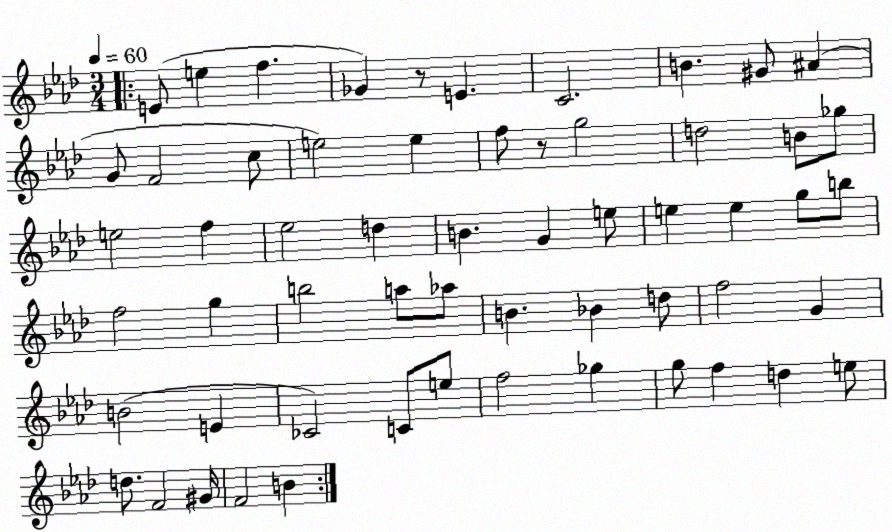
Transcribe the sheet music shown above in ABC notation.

X:1
T:
M:3/4
L:1/8
Q:1/4=60
K:Ab
|: (=E =e2 f3 | _G2) z =E3 | C6 | =B3 ^G (^A2 |
G F4 c | =e4) =e2 | f z g4 | =d4 =B _g |
=e4 f2 | e4 =d2 | =B3 G2 =e | =e2 =e2 g =b |
f4 g2 | =b4 =a _a | =B3 _B2 =d | f4 G2 |
(=B4 =E2 | _C4) =C =e | f4 _g2 | g f2 =d2 =e |
=d3/2 F4 ^G/2 | F4 =B2 :|